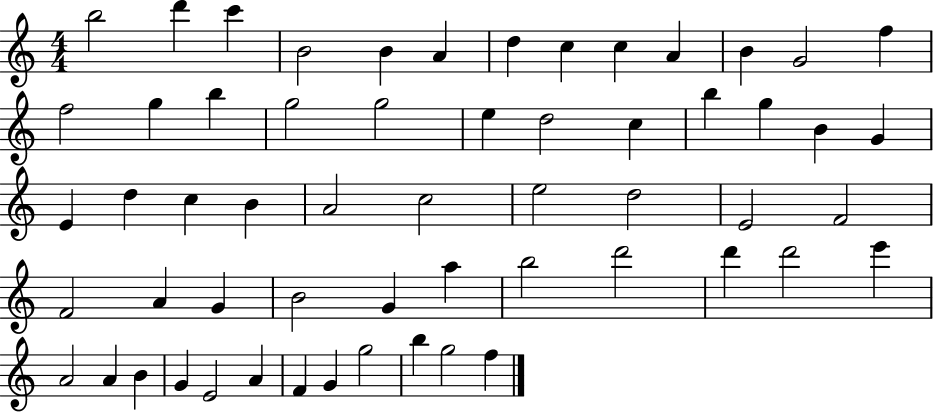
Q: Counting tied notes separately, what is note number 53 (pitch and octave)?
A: F4